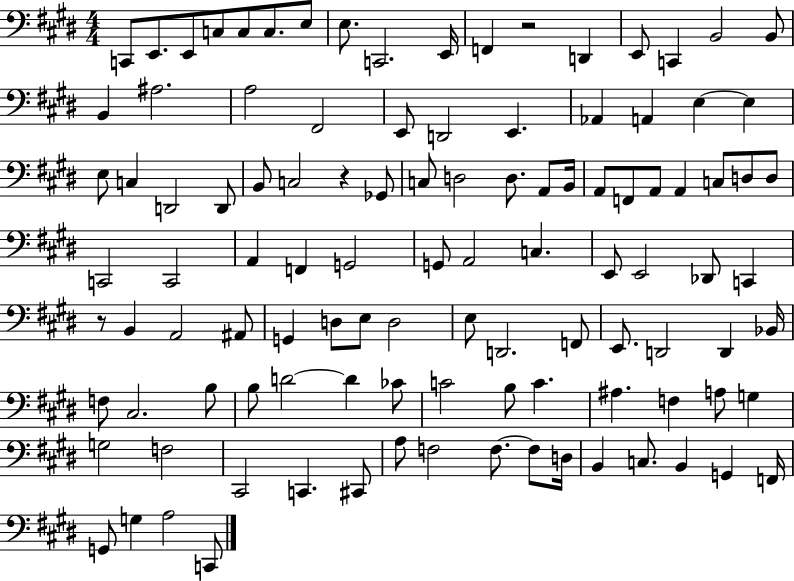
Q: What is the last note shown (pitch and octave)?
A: C2